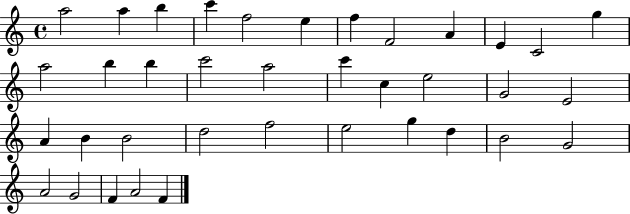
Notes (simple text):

A5/h A5/q B5/q C6/q F5/h E5/q F5/q F4/h A4/q E4/q C4/h G5/q A5/h B5/q B5/q C6/h A5/h C6/q C5/q E5/h G4/h E4/h A4/q B4/q B4/h D5/h F5/h E5/h G5/q D5/q B4/h G4/h A4/h G4/h F4/q A4/h F4/q